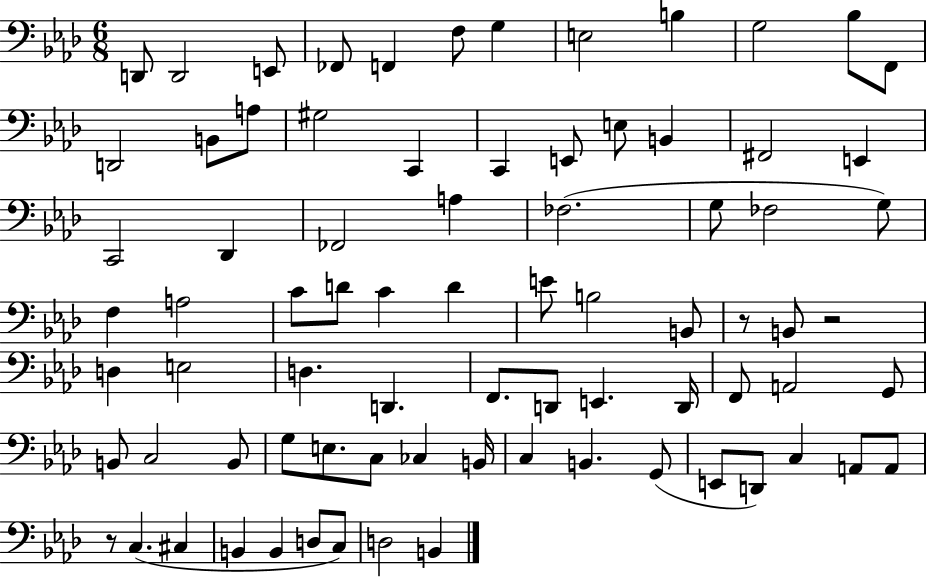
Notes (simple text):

D2/e D2/h E2/e Fb2/e F2/q F3/e G3/q E3/h B3/q G3/h Bb3/e F2/e D2/h B2/e A3/e G#3/h C2/q C2/q E2/e E3/e B2/q F#2/h E2/q C2/h Db2/q Fb2/h A3/q Fb3/h. G3/e Fb3/h G3/e F3/q A3/h C4/e D4/e C4/q D4/q E4/e B3/h B2/e R/e B2/e R/h D3/q E3/h D3/q. D2/q. F2/e. D2/e E2/q. D2/s F2/e A2/h G2/e B2/e C3/h B2/e G3/e E3/e. C3/e Cb3/q B2/s C3/q B2/q. G2/e E2/e D2/e C3/q A2/e A2/e R/e C3/q. C#3/q B2/q B2/q D3/e C3/e D3/h B2/q